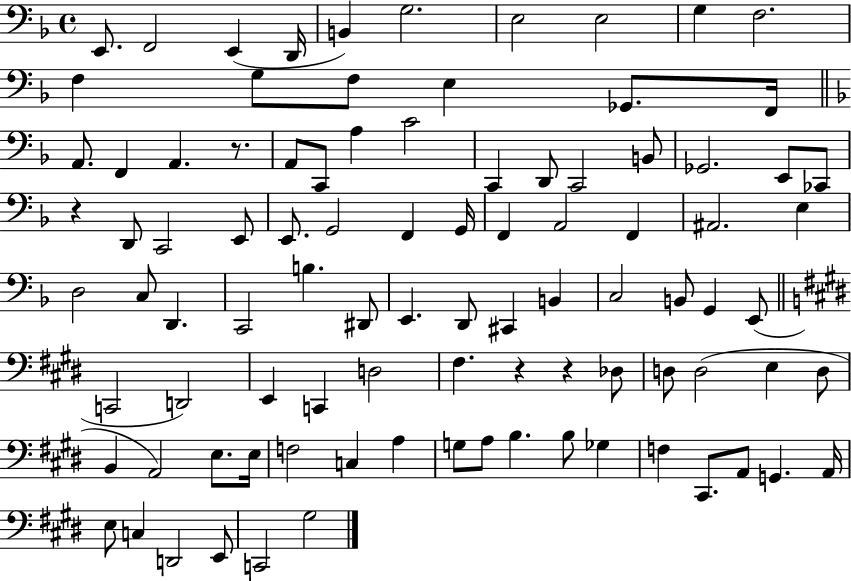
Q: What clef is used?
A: bass